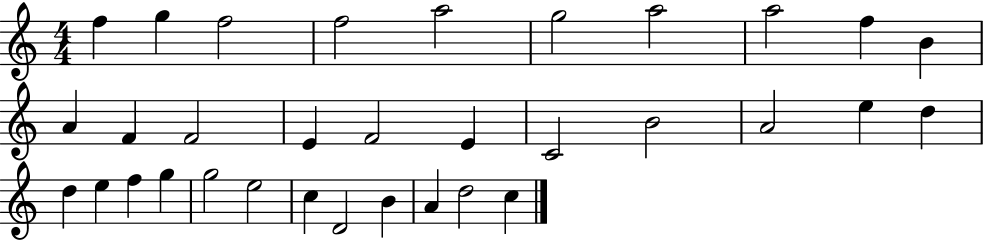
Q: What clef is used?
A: treble